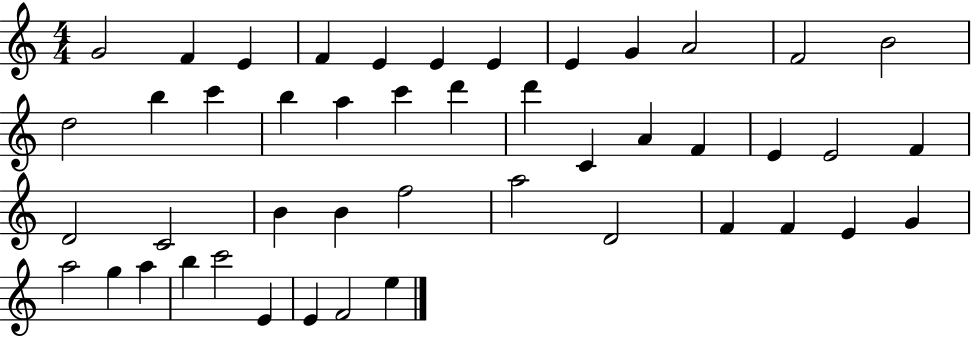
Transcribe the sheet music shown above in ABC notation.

X:1
T:
M:4/4
L:1/8
K:C
G4 F2 E2 | F2 E2 E2 E2 | E2 G2 A4 | F4 B4 |
d4 b2 c'2 | b2 a2 c'2 d'2 | d'2 C2 A2 F2 | E2 E4 F2 |
D4 C4 | B2 B2 f4 | a4 D4 | F2 F2 E2 G2 |
a4 g2 a2 | b2 c'4 E2 | E2 F4 e2 |]